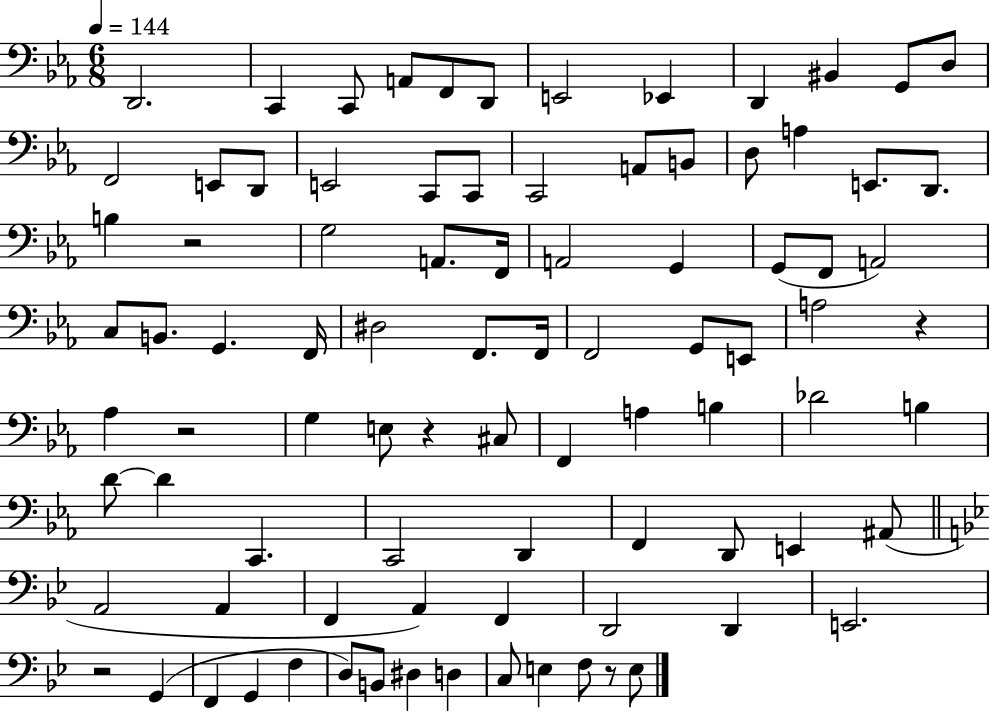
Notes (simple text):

D2/h. C2/q C2/e A2/e F2/e D2/e E2/h Eb2/q D2/q B#2/q G2/e D3/e F2/h E2/e D2/e E2/h C2/e C2/e C2/h A2/e B2/e D3/e A3/q E2/e. D2/e. B3/q R/h G3/h A2/e. F2/s A2/h G2/q G2/e F2/e A2/h C3/e B2/e. G2/q. F2/s D#3/h F2/e. F2/s F2/h G2/e E2/e A3/h R/q Ab3/q R/h G3/q E3/e R/q C#3/e F2/q A3/q B3/q Db4/h B3/q D4/e D4/q C2/q. C2/h D2/q F2/q D2/e E2/q A#2/e A2/h A2/q F2/q A2/q F2/q D2/h D2/q E2/h. R/h G2/q F2/q G2/q F3/q D3/e B2/e D#3/q D3/q C3/e E3/q F3/e R/e E3/e